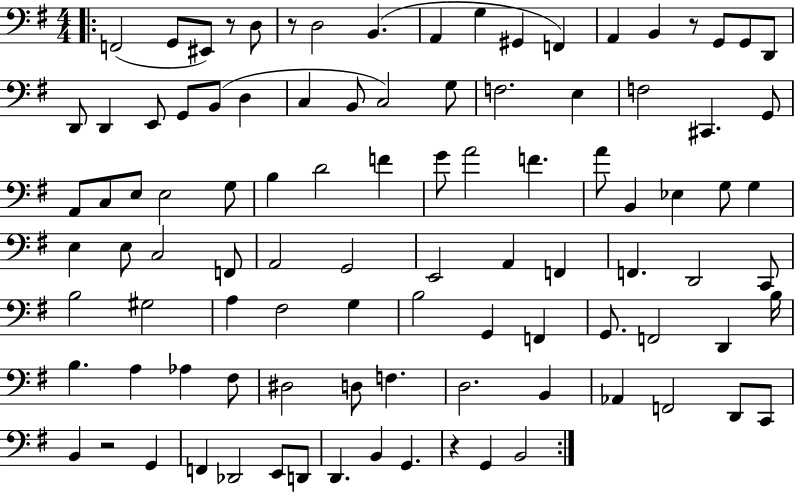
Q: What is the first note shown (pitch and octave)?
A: F2